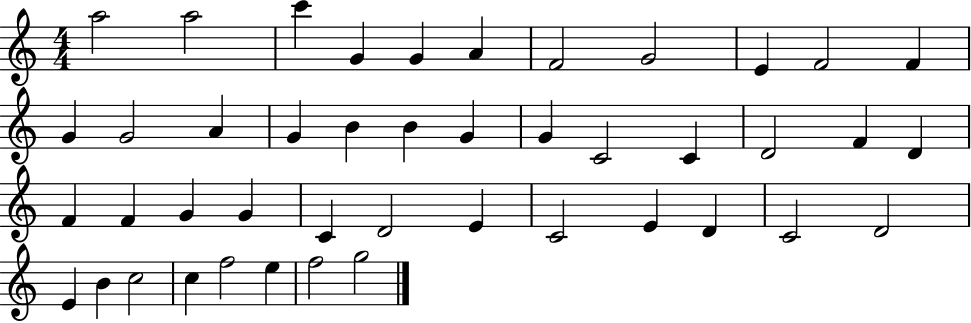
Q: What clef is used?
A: treble